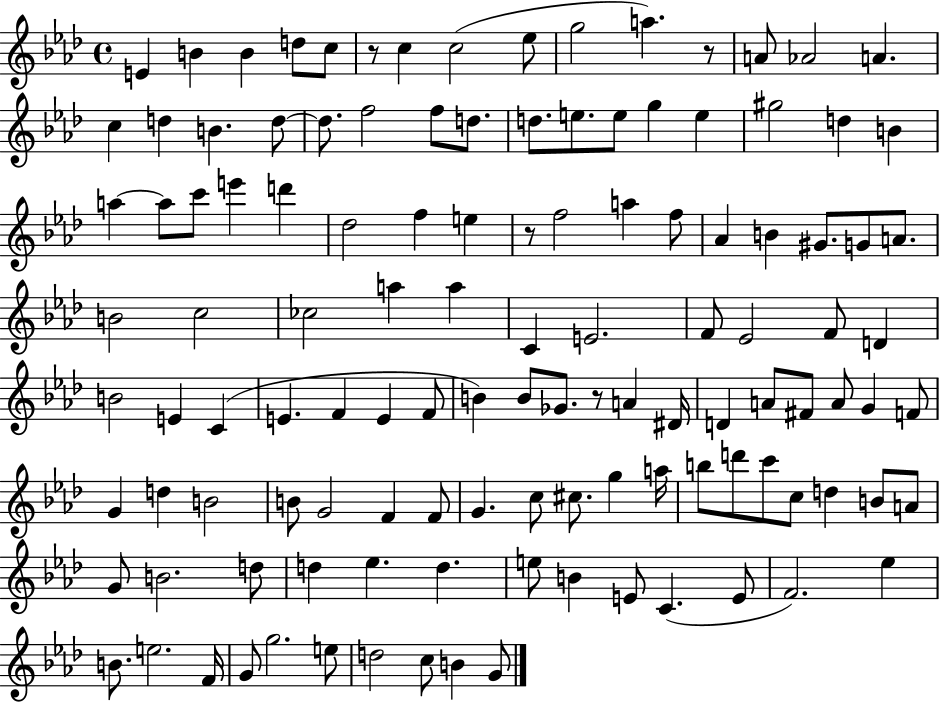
E4/q B4/q B4/q D5/e C5/e R/e C5/q C5/h Eb5/e G5/h A5/q. R/e A4/e Ab4/h A4/q. C5/q D5/q B4/q. D5/e D5/e. F5/h F5/e D5/e. D5/e. E5/e. E5/e G5/q E5/q G#5/h D5/q B4/q A5/q A5/e C6/e E6/q D6/q Db5/h F5/q E5/q R/e F5/h A5/q F5/e Ab4/q B4/q G#4/e. G4/e A4/e. B4/h C5/h Cb5/h A5/q A5/q C4/q E4/h. F4/e Eb4/h F4/e D4/q B4/h E4/q C4/q E4/q. F4/q E4/q F4/e B4/q B4/e Gb4/e. R/e A4/q D#4/s D4/q A4/e F#4/e A4/e G4/q F4/e G4/q D5/q B4/h B4/e G4/h F4/q F4/e G4/q. C5/e C#5/e. G5/q A5/s B5/e D6/e C6/e C5/e D5/q B4/e A4/e G4/e B4/h. D5/e D5/q Eb5/q. D5/q. E5/e B4/q E4/e C4/q. E4/e F4/h. Eb5/q B4/e. E5/h. F4/s G4/e G5/h. E5/e D5/h C5/e B4/q G4/e